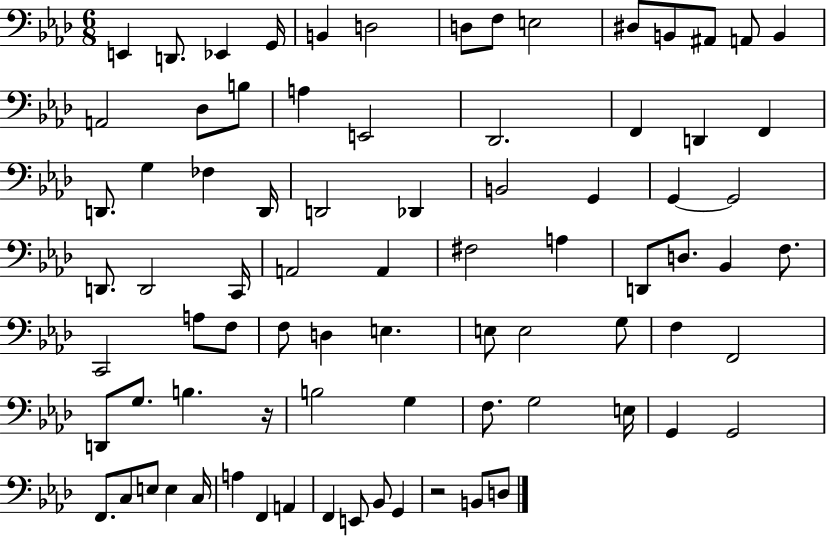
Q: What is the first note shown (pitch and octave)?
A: E2